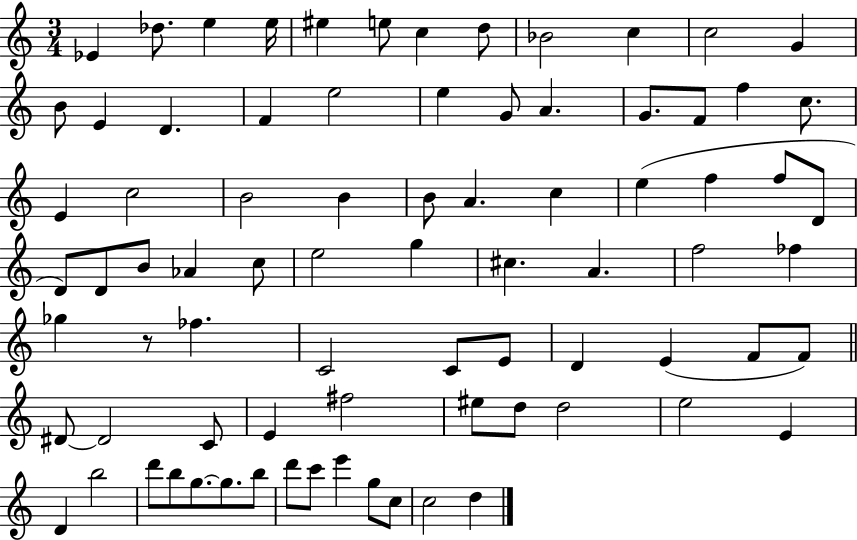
{
  \clef treble
  \numericTimeSignature
  \time 3/4
  \key c \major
  ees'4 des''8. e''4 e''16 | eis''4 e''8 c''4 d''8 | bes'2 c''4 | c''2 g'4 | \break b'8 e'4 d'4. | f'4 e''2 | e''4 g'8 a'4. | g'8. f'8 f''4 c''8. | \break e'4 c''2 | b'2 b'4 | b'8 a'4. c''4 | e''4( f''4 f''8 d'8 | \break d'8) d'8 b'8 aes'4 c''8 | e''2 g''4 | cis''4. a'4. | f''2 fes''4 | \break ges''4 r8 fes''4. | c'2 c'8 e'8 | d'4 e'4( f'8 f'8) | \bar "||" \break \key a \minor dis'8~ dis'2 c'8 | e'4 fis''2 | eis''8 d''8 d''2 | e''2 e'4 | \break d'4 b''2 | d'''8 b''8 g''8.~ g''8. b''8 | d'''8 c'''8 e'''4 g''8 c''8 | c''2 d''4 | \break \bar "|."
}